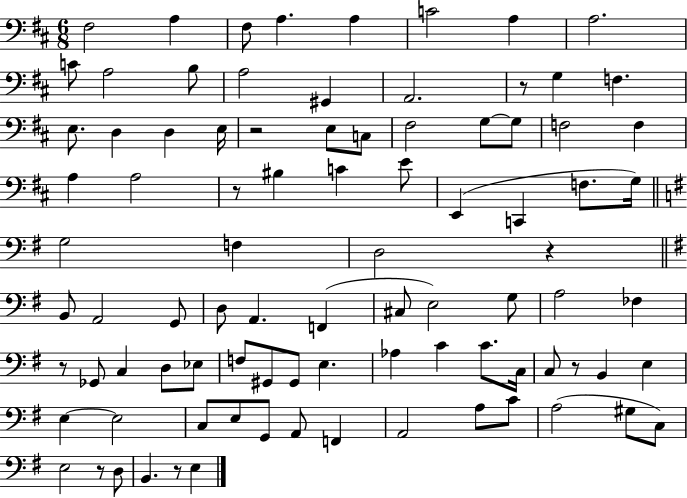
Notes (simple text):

F#3/h A3/q F#3/e A3/q. A3/q C4/h A3/q A3/h. C4/e A3/h B3/e A3/h G#2/q A2/h. R/e G3/q F3/q. E3/e. D3/q D3/q E3/s R/h E3/e C3/e F#3/h G3/e G3/e F3/h F3/q A3/q A3/h R/e B#3/q C4/q E4/e E2/q C2/q F3/e. G3/s G3/h F3/q D3/h R/q B2/e A2/h G2/e D3/e A2/q. F2/q C#3/e E3/h G3/e A3/h Fb3/q R/e Gb2/e C3/q D3/e Eb3/e F3/e G#2/e G#2/e E3/q. Ab3/q C4/q C4/e. C3/s C3/e R/e B2/q E3/q E3/q E3/h C3/e E3/e G2/e A2/e F2/q A2/h A3/e C4/e A3/h G#3/e C3/e E3/h R/e D3/e B2/q. R/e E3/q